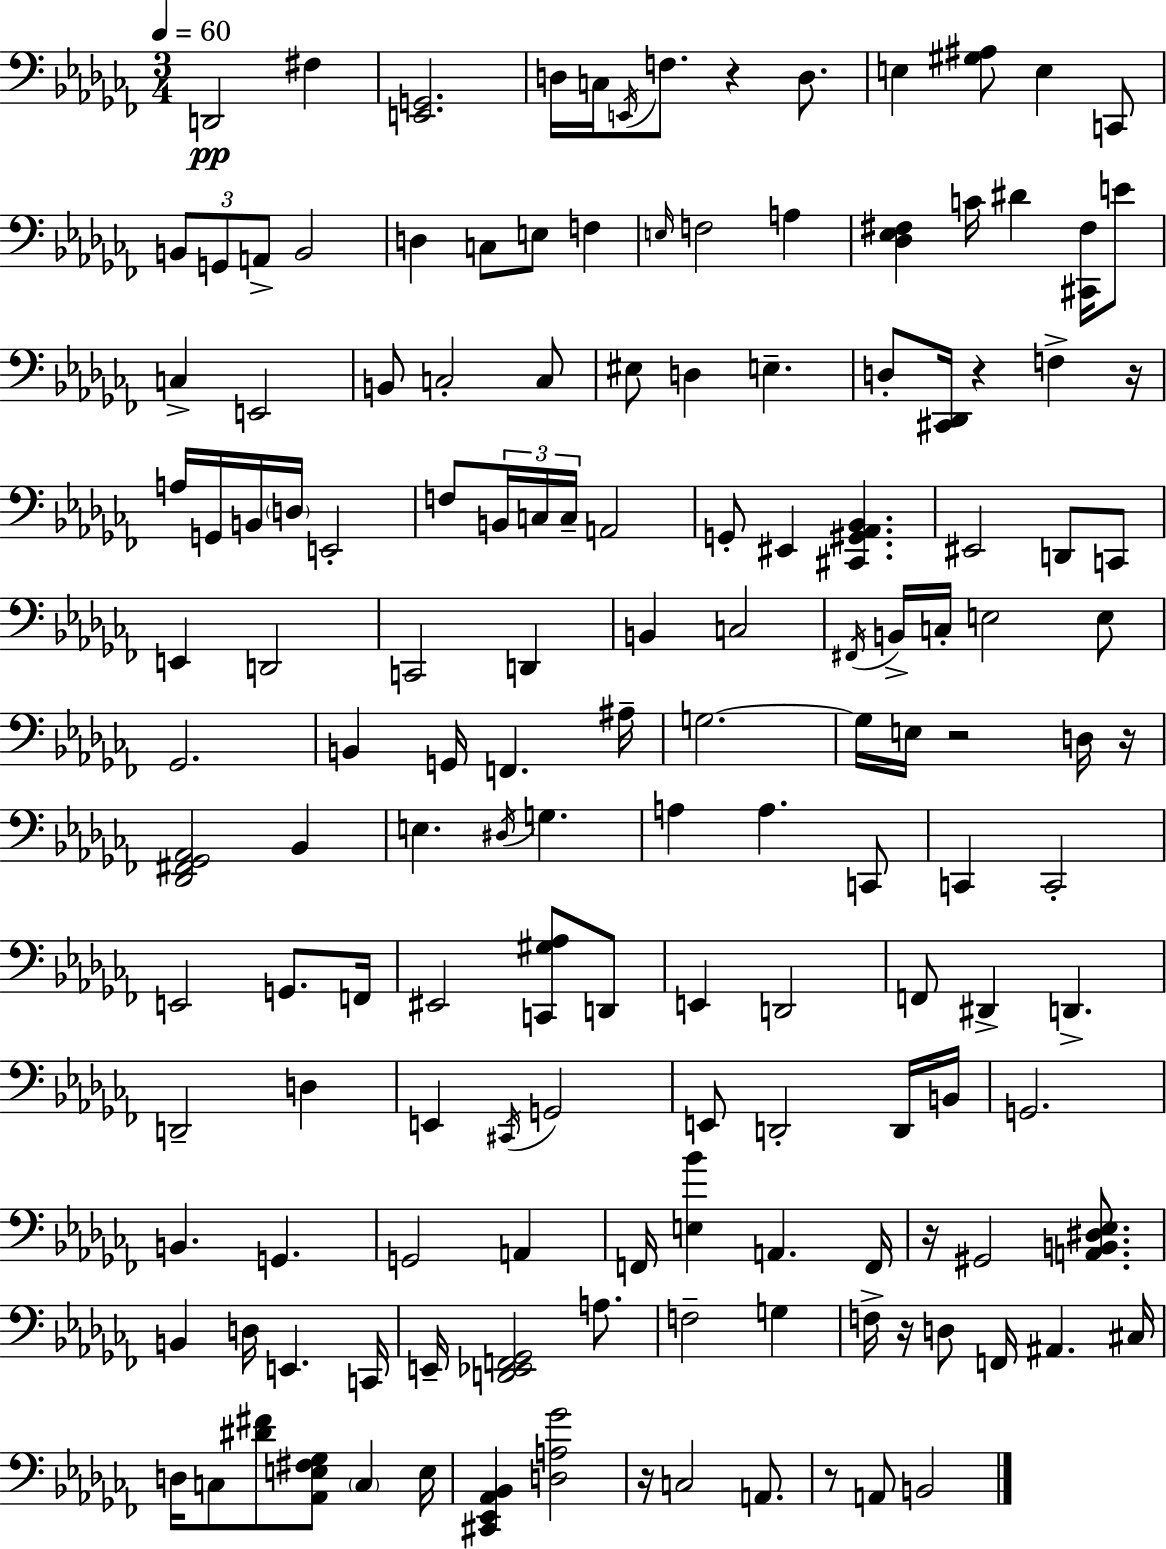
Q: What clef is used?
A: bass